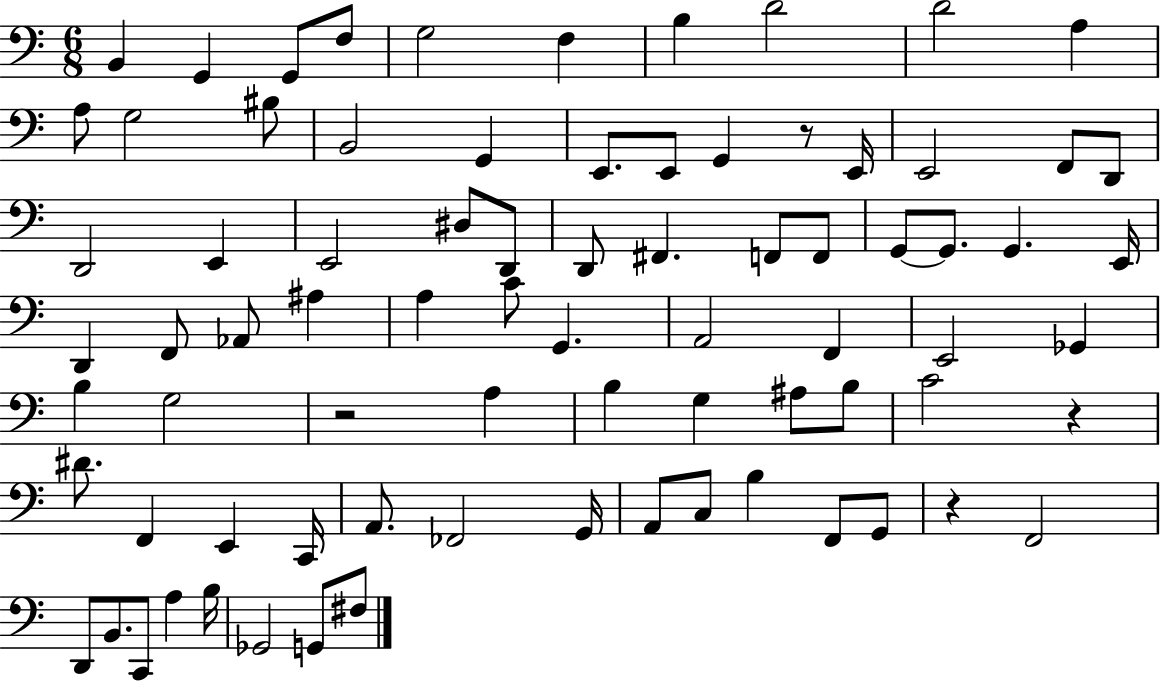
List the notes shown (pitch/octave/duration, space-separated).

B2/q G2/q G2/e F3/e G3/h F3/q B3/q D4/h D4/h A3/q A3/e G3/h B#3/e B2/h G2/q E2/e. E2/e G2/q R/e E2/s E2/h F2/e D2/e D2/h E2/q E2/h D#3/e D2/e D2/e F#2/q. F2/e F2/e G2/e G2/e. G2/q. E2/s D2/q F2/e Ab2/e A#3/q A3/q C4/e G2/q. A2/h F2/q E2/h Gb2/q B3/q G3/h R/h A3/q B3/q G3/q A#3/e B3/e C4/h R/q D#4/e. F2/q E2/q C2/s A2/e. Fb2/h G2/s A2/e C3/e B3/q F2/e G2/e R/q F2/h D2/e B2/e. C2/e A3/q B3/s Gb2/h G2/e F#3/e